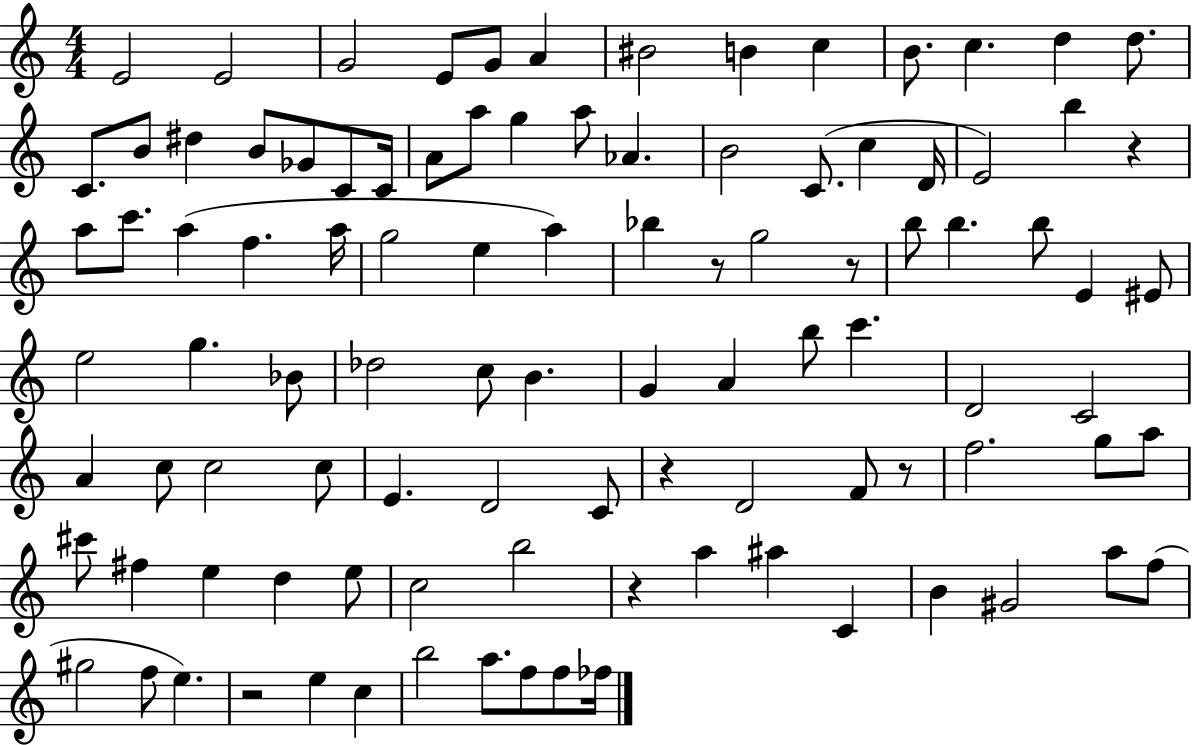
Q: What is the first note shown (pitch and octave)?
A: E4